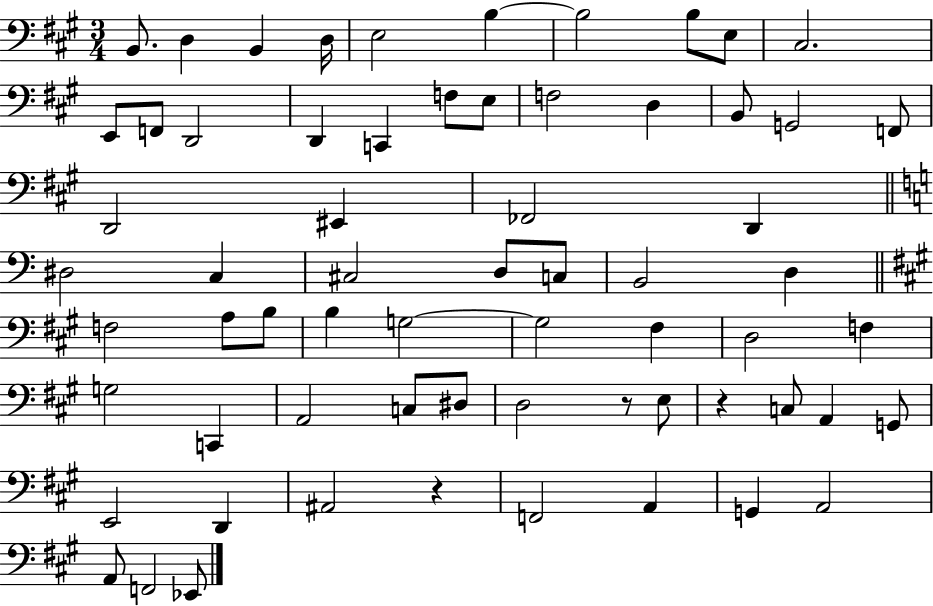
B2/e. D3/q B2/q D3/s E3/h B3/q B3/h B3/e E3/e C#3/h. E2/e F2/e D2/h D2/q C2/q F3/e E3/e F3/h D3/q B2/e G2/h F2/e D2/h E#2/q Fb2/h D2/q D#3/h C3/q C#3/h D3/e C3/e B2/h D3/q F3/h A3/e B3/e B3/q G3/h G3/h F#3/q D3/h F3/q G3/h C2/q A2/h C3/e D#3/e D3/h R/e E3/e R/q C3/e A2/q G2/e E2/h D2/q A#2/h R/q F2/h A2/q G2/q A2/h A2/e F2/h Eb2/e